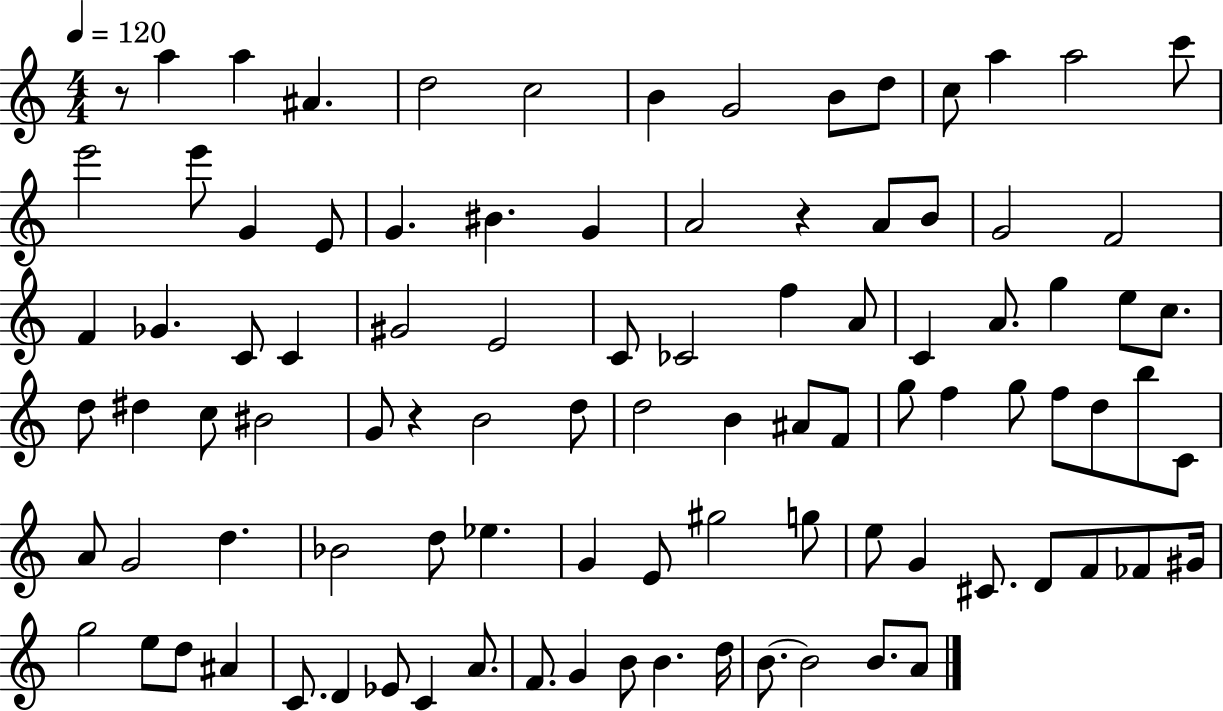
R/e A5/q A5/q A#4/q. D5/h C5/h B4/q G4/h B4/e D5/e C5/e A5/q A5/h C6/e E6/h E6/e G4/q E4/e G4/q. B#4/q. G4/q A4/h R/q A4/e B4/e G4/h F4/h F4/q Gb4/q. C4/e C4/q G#4/h E4/h C4/e Cb4/h F5/q A4/e C4/q A4/e. G5/q E5/e C5/e. D5/e D#5/q C5/e B#4/h G4/e R/q B4/h D5/e D5/h B4/q A#4/e F4/e G5/e F5/q G5/e F5/e D5/e B5/e C4/e A4/e G4/h D5/q. Bb4/h D5/e Eb5/q. G4/q E4/e G#5/h G5/e E5/e G4/q C#4/e. D4/e F4/e Fb4/e G#4/s G5/h E5/e D5/e A#4/q C4/e. D4/q Eb4/e C4/q A4/e. F4/e. G4/q B4/e B4/q. D5/s B4/e. B4/h B4/e. A4/e